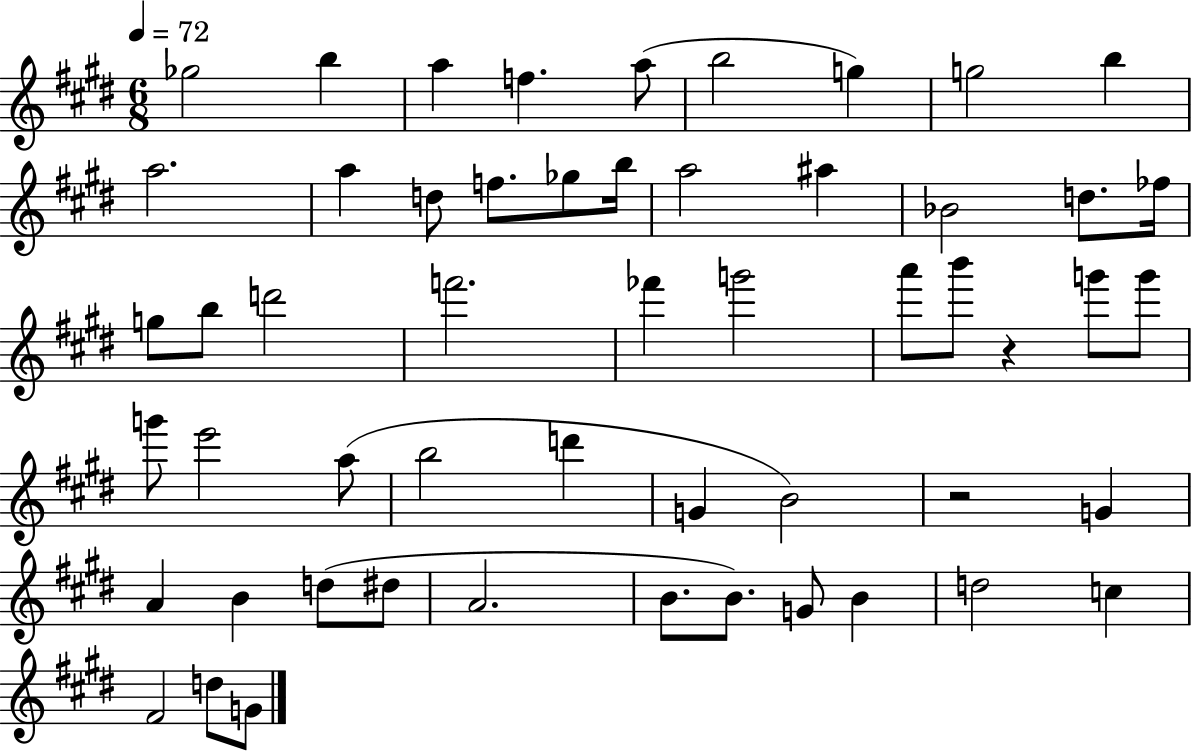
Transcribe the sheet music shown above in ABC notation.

X:1
T:
M:6/8
L:1/8
Q:1/4=72
K:E
_g4 b2 | a2 =f3 (a | b4 =g2) | =g4 b2 |
a6 | a2 =d =f3/2 _g b/2 | a4 ^a2 | _B4 =d3/2 _f/2 |
=g b =d'4 | =f'6 | _f'2 =g'4 | a' b' z2 =g' =g' |
=g' e'4 (a | b4 =d'2 | =G2 B4) | z4 =G2 |
A2 B2 (=d ^d | A6 | B3/2 B3/2) =G B2 | =d4 =c2 |
F4 =d =G |]